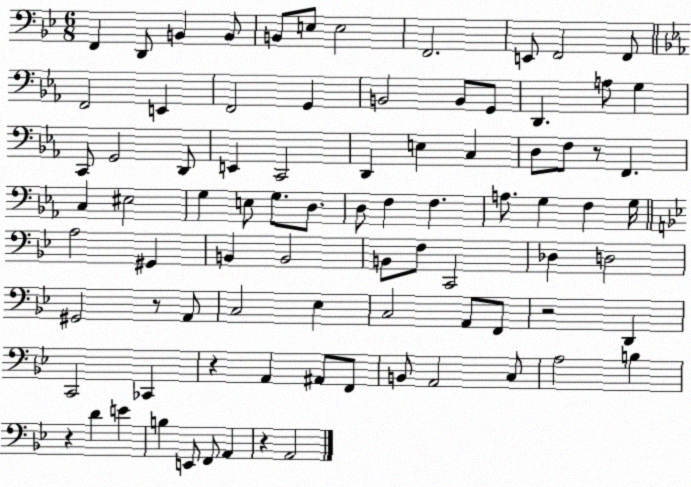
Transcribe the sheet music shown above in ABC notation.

X:1
T:
M:6/8
L:1/8
K:Bb clef=bass
F,,2 D,, =B,,2 =B,, | =B,, =E, =E,4 | F,,6 | =E,, F,,4 F,, ||
K:Eb clef=bass
F,,4 =E,,2 | F,,4 G,,2 | =B,,4 =B,, G,, | D,,3 =A, G,2 |
C,, G,,4 D,, | =E,,2 C,,4 | D,,2 =E,2 C,2 | D, F, z F,,3 |
C,2 ^E,4 | G,2 =E, G,3/2 D,3/2 | D, F,2 F,3 | =A,3/2 G,2 F,2 G,/2 ||
K:Bb clef=bass
A,4 ^G,,2 | =B,,2 =B,,4 | =B,, F, C,,4 | _D,2 =D,4 |
^G,,4 z A,, | C,4 E,2 | C,4 A,, F,, | z4 D,,2 |
C,,4 _C,,2 | z2 A,,2 ^A,, F,, | =B,, A,,4 C, | A,4 =B,2 |
z2 D2 =E2 | =B,2 =E,, F,, A,,2 | z2 A,,4 |]